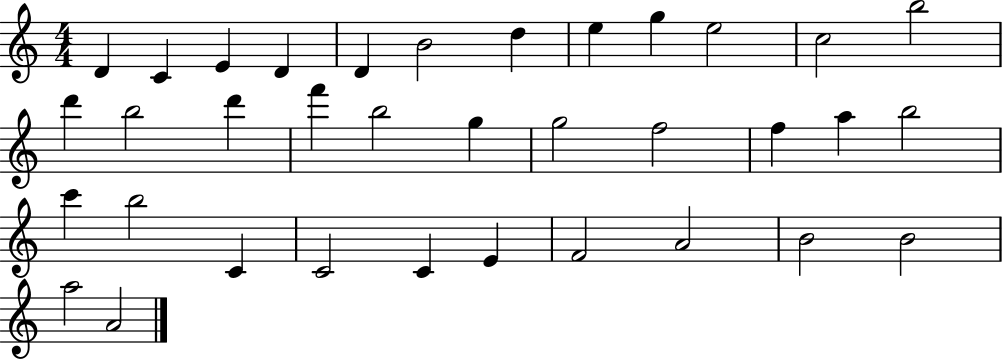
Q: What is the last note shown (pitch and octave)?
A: A4